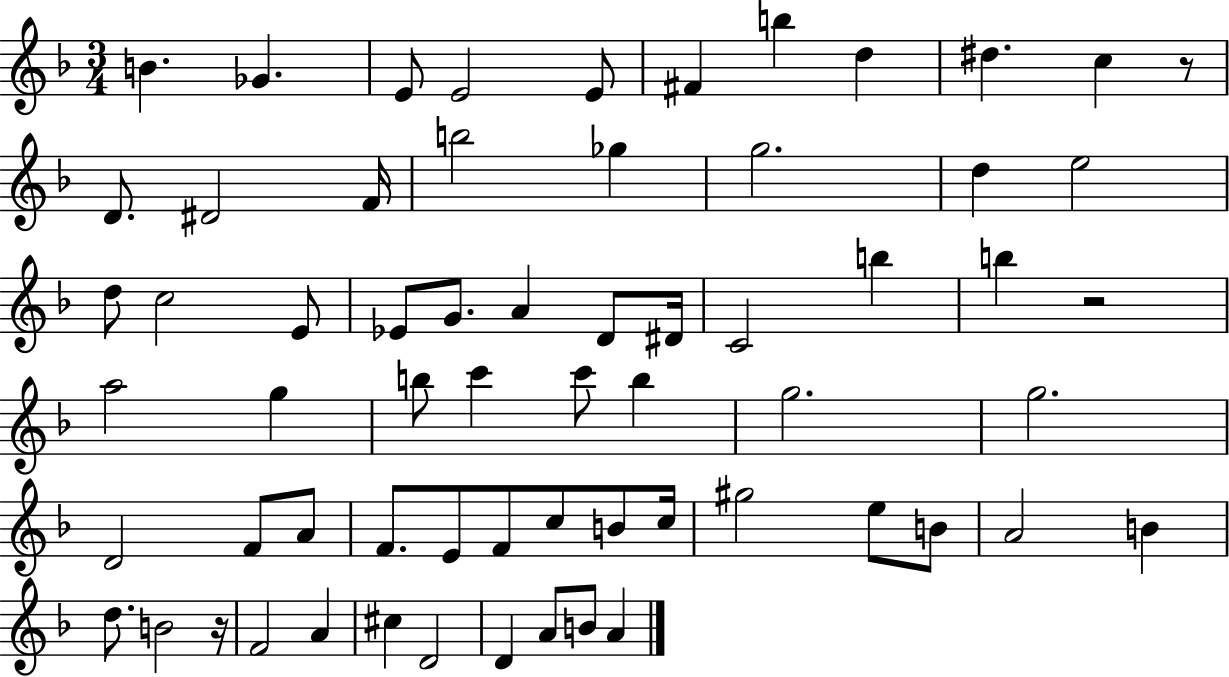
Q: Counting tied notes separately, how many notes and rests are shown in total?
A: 64